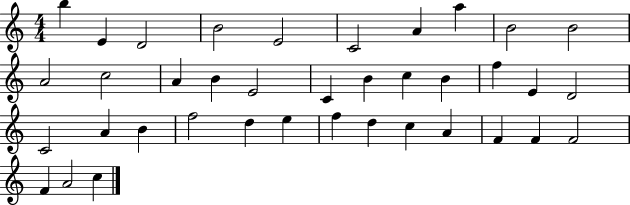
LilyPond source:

{
  \clef treble
  \numericTimeSignature
  \time 4/4
  \key c \major
  b''4 e'4 d'2 | b'2 e'2 | c'2 a'4 a''4 | b'2 b'2 | \break a'2 c''2 | a'4 b'4 e'2 | c'4 b'4 c''4 b'4 | f''4 e'4 d'2 | \break c'2 a'4 b'4 | f''2 d''4 e''4 | f''4 d''4 c''4 a'4 | f'4 f'4 f'2 | \break f'4 a'2 c''4 | \bar "|."
}